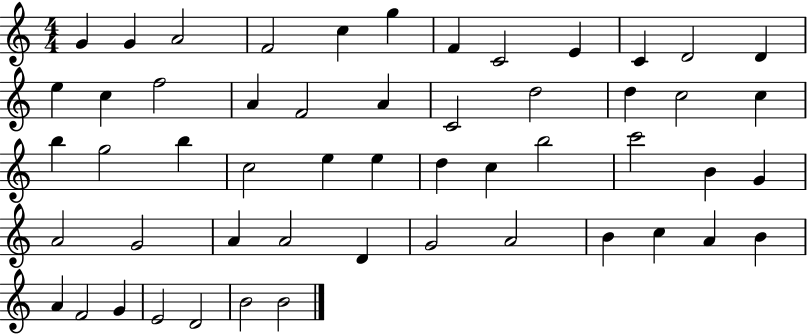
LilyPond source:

{
  \clef treble
  \numericTimeSignature
  \time 4/4
  \key c \major
  g'4 g'4 a'2 | f'2 c''4 g''4 | f'4 c'2 e'4 | c'4 d'2 d'4 | \break e''4 c''4 f''2 | a'4 f'2 a'4 | c'2 d''2 | d''4 c''2 c''4 | \break b''4 g''2 b''4 | c''2 e''4 e''4 | d''4 c''4 b''2 | c'''2 b'4 g'4 | \break a'2 g'2 | a'4 a'2 d'4 | g'2 a'2 | b'4 c''4 a'4 b'4 | \break a'4 f'2 g'4 | e'2 d'2 | b'2 b'2 | \bar "|."
}